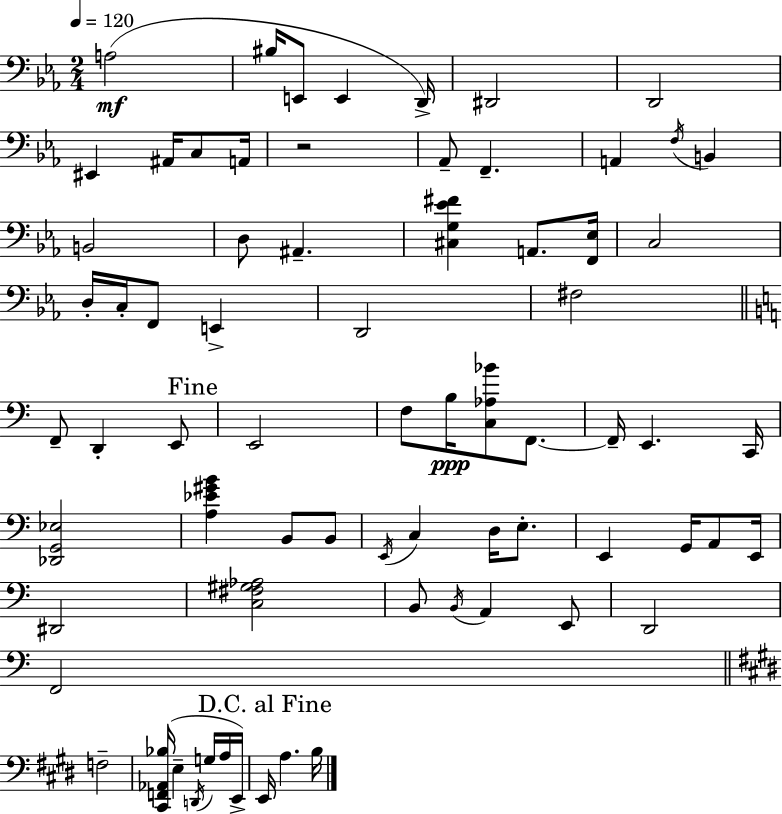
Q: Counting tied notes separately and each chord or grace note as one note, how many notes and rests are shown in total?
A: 71